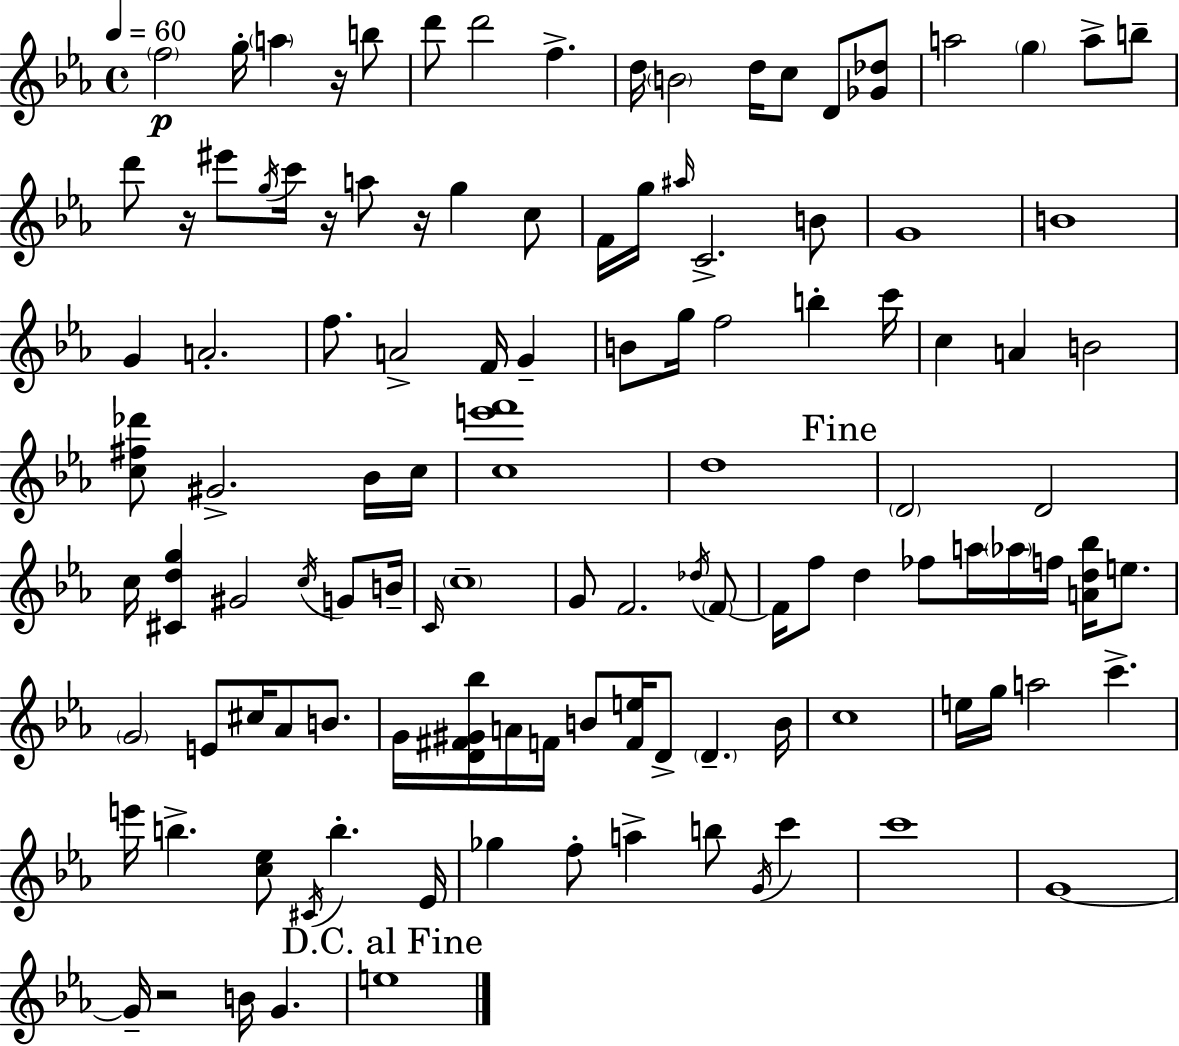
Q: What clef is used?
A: treble